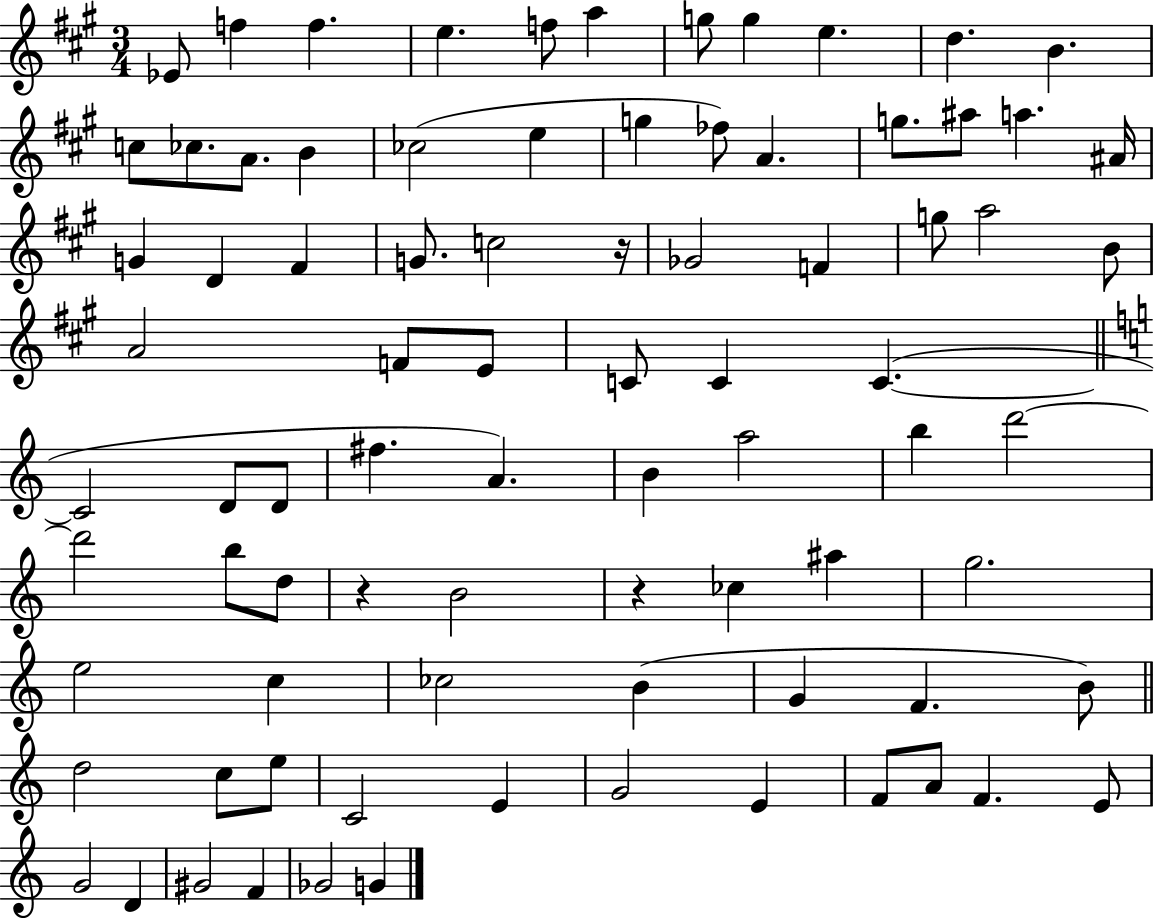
X:1
T:
M:3/4
L:1/8
K:A
_E =f2 =f3 | e3 =f a2 | =g =g2 e3 | d3 B3 |
=c _c3/2 A3/2 B2 | (_c4 e2 | =g2 _f) A3 | =g3/2 ^a =a3 ^A/2 |
=G2 D2 F2 | =G3/2 =c4 z/2 | _G4 =F2 | =g a4 B |
A4 =F E | =C =C2 (=C3- ||
K:C
C4 D D | ^f3 A3) | B2 a4 | b2 d'4- |
d'4 b d | z2 B4 | z2 _c2 ^a2 | g6 |
e4 c2 | _c4 (B2 | G2 F3 B) ||
K:Am
d4 c e | C4 E2 | G4 E2 | F A F3 E |
G4 D2 | ^G4 F2 | _G4 =G2 |]